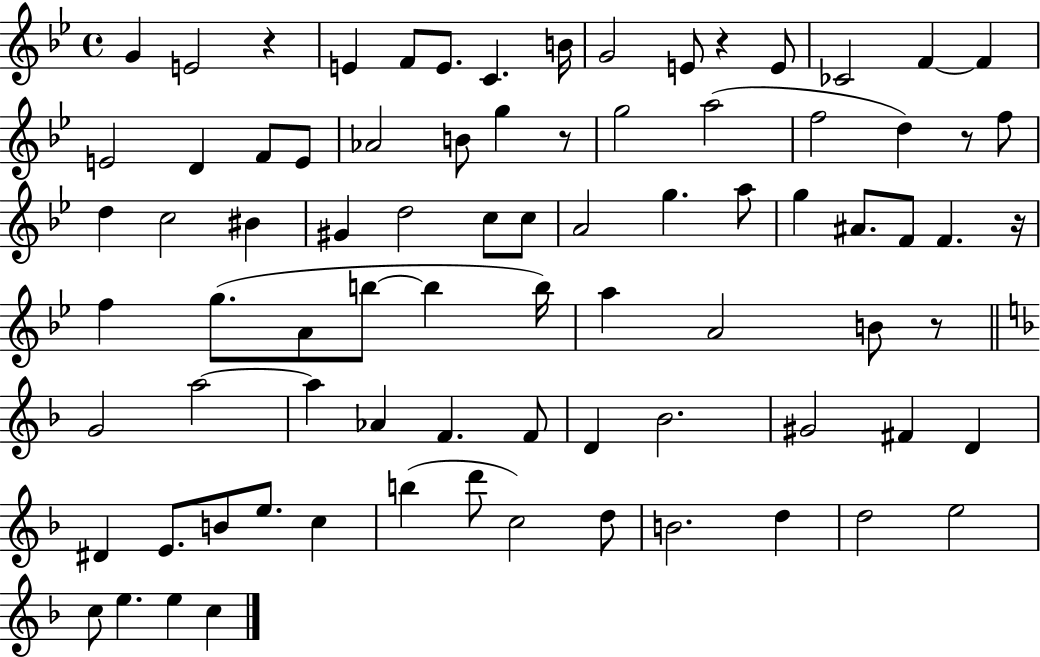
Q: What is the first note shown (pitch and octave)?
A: G4